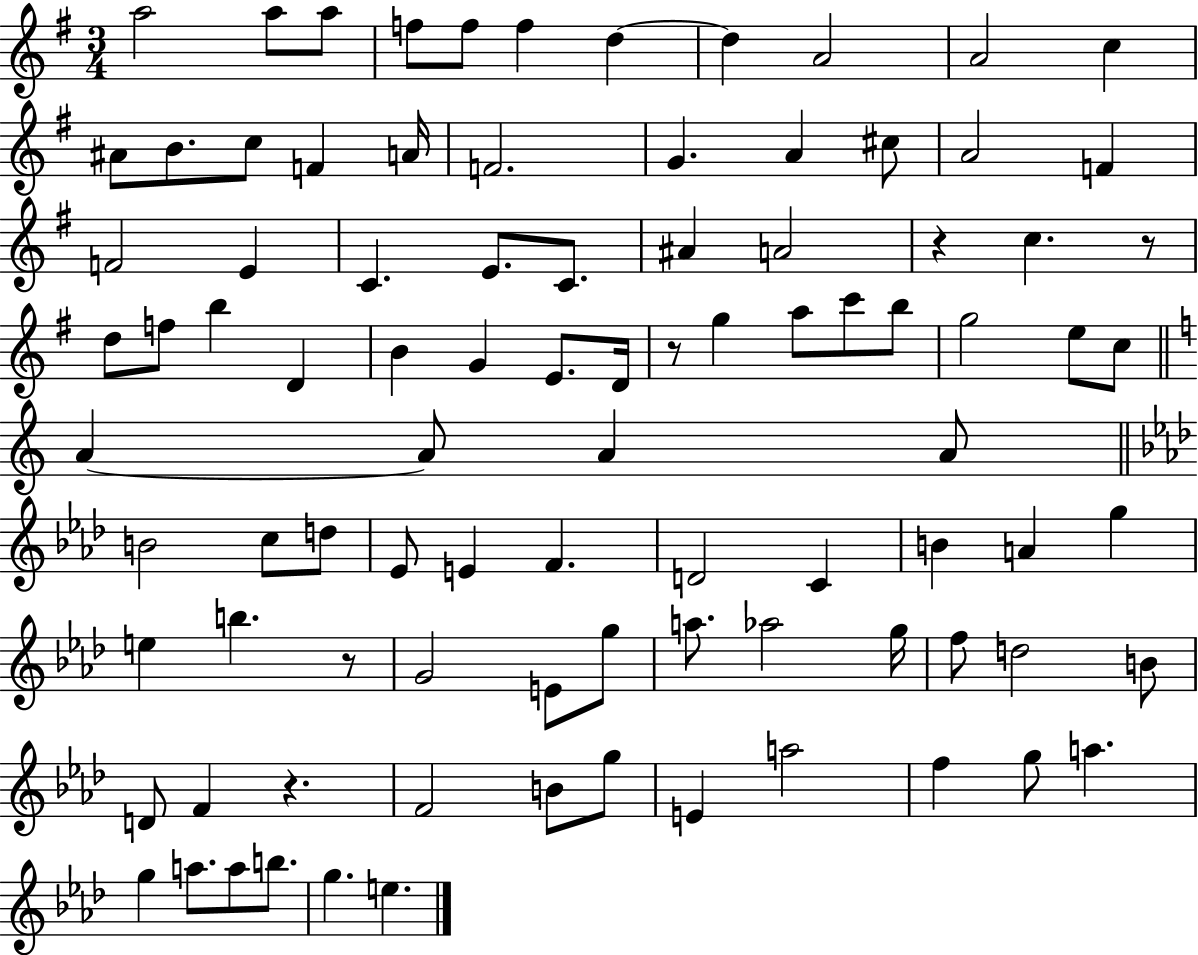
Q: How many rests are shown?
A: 5